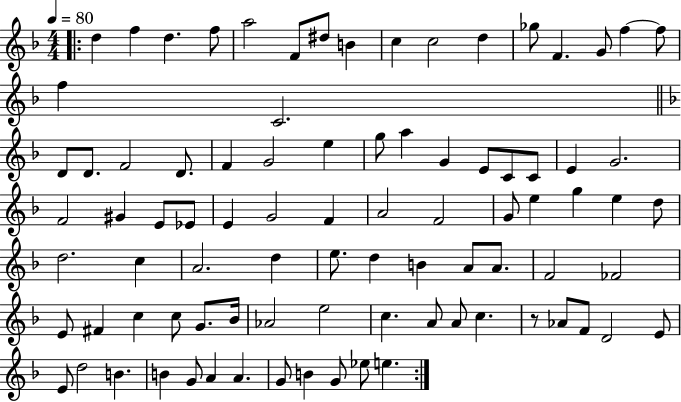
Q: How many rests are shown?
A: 1